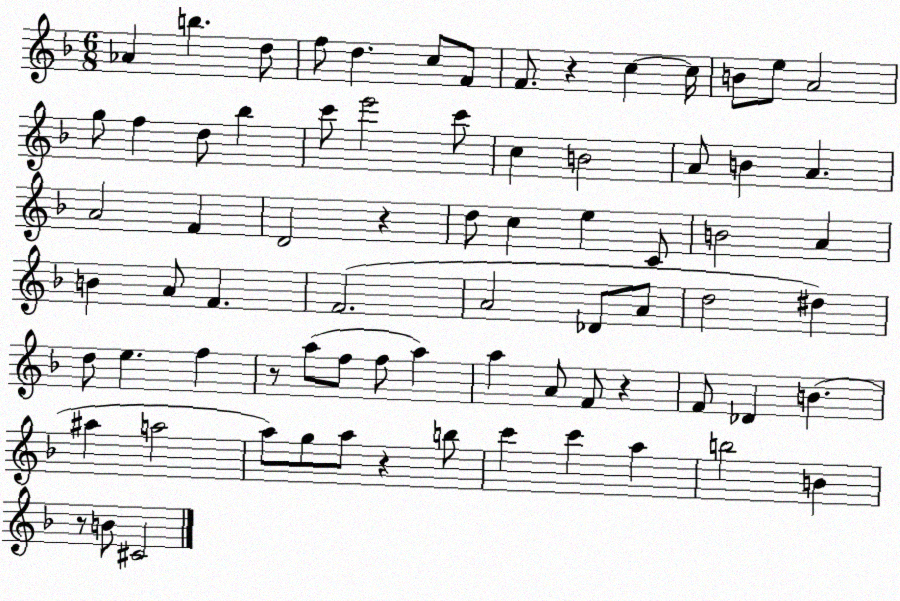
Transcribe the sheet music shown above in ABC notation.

X:1
T:
M:6/8
L:1/8
K:F
_A2 =b3 d | f d3 c F | F3/2 z2 c2- c/2 | =B e A4 |
g f2 d b2 | c' e'4 c' | c2 =B4 | A =B2 A3 |
A4 F2 | D4 z2 | d c2 e2 C | =B4 A2 |
=B2 A F3 | (F6 | A4 _D A | d4 ^d2) |
d e3 f2 | z (a f f a2) | a2 A F z2 | F _D2 (=B3 |
^a2 =a4 | a) g a z2 =b | c'2 c'2 a2 | =b4 =B2 |
z =B ^C4 |]